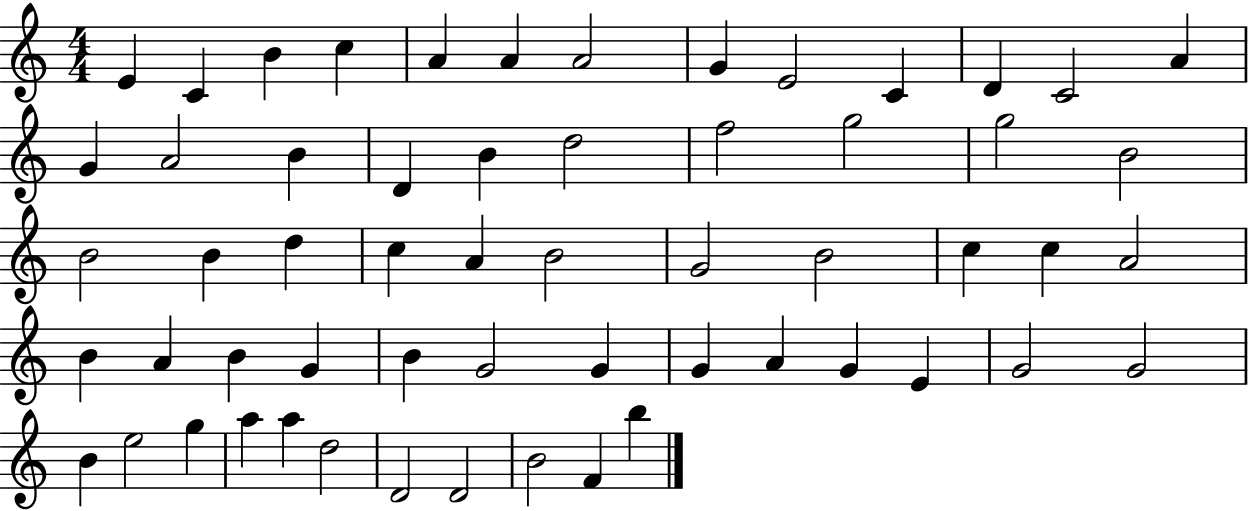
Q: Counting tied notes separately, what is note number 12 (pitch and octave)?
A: C4